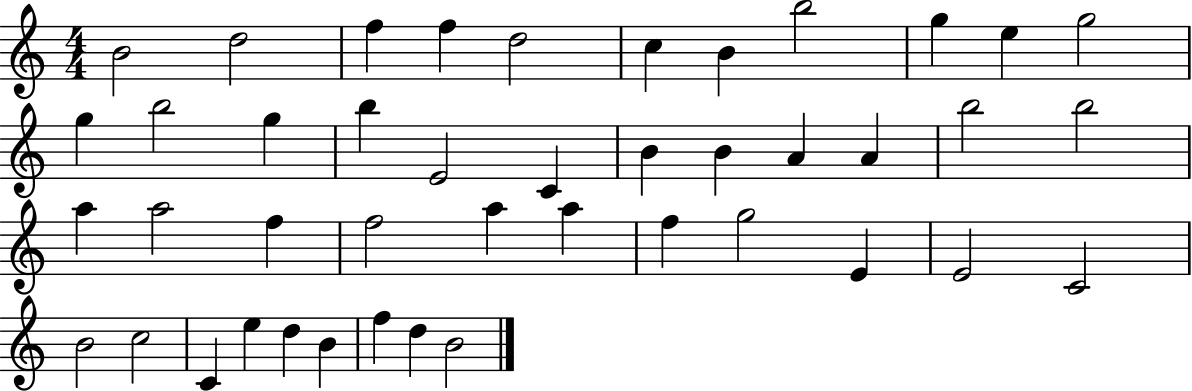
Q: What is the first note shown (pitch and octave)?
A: B4